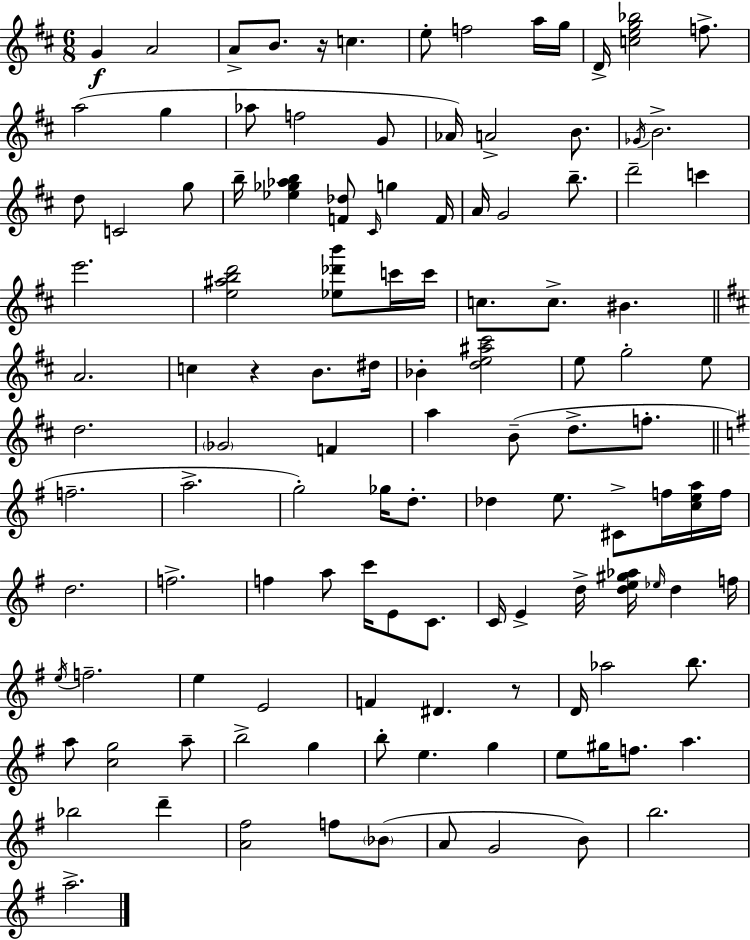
X:1
T:
M:6/8
L:1/8
K:D
!f!G2 A4 | !accent!A B3/2 z/2 =c3 | .e =f4 a/2 g/2 | !accent!D/2 [=ceg_b]4 !accent!=f3/2 |
(a4 g2 | _a =f4 G | _A/2) !accent!=A4 B3/2 | {/_G/2} !accent!B6 |
d =C4 g | !tenuto!b/2 [_e_g_ab]2 [=F_d] {C/2} =g2 =F/2 | A/2 G4 !tenuto!b3/2 | !tenuto!d'4 =c'2 |
e'6 | [e^abd']4 [_e_d'b'] =c'/2 =c'/2 | =c3/2 !accent!=c3/2 ^B3 ||
K:D
A6 | =c2 z2 B3/2 ^d/2 | ._B2 [de^ac']4 | e .g4 e |
d6 | _G4 =F2 | a2 (!tenuto!B !accent!d3/2 .=f3/2 ||
K:G
!tenuto!=f6 | !accent!a6 | .g4) _g/2 .d3/2 | _d2 e3/2 !accent!^C =f/2 [=cea]/2 =f/2 |
d6 | !accent!=f6 | =f2 a c'/2 E C3/2 | C/2 !accent!E2 !accent!d/2 [de^g_a]/2 {_e/2} d2 =f/2 |
{/e/2} !tenuto!=f6 | e2 E4 | =F2 ^D3 z | D/2 _a4 b3/2 |
a [cg]4 !tenuto!a | !accent!b4 g2 | .b e3 g2 | e ^g/2 =f3/2 a3 |
_b4 !tenuto!d'2 | [Af]4 =f (_B | A G4 B) | b6 |
!accent!a6 |]